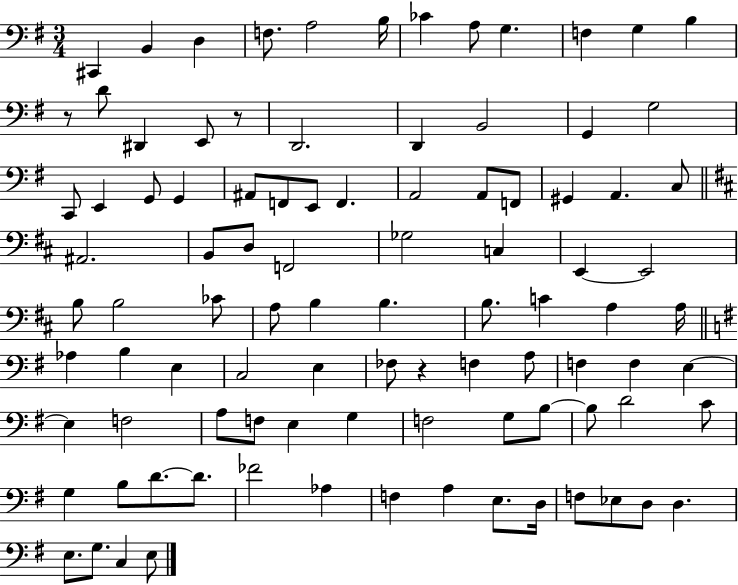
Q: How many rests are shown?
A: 3